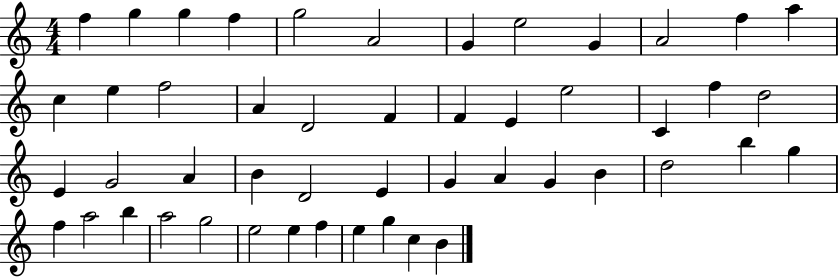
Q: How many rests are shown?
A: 0